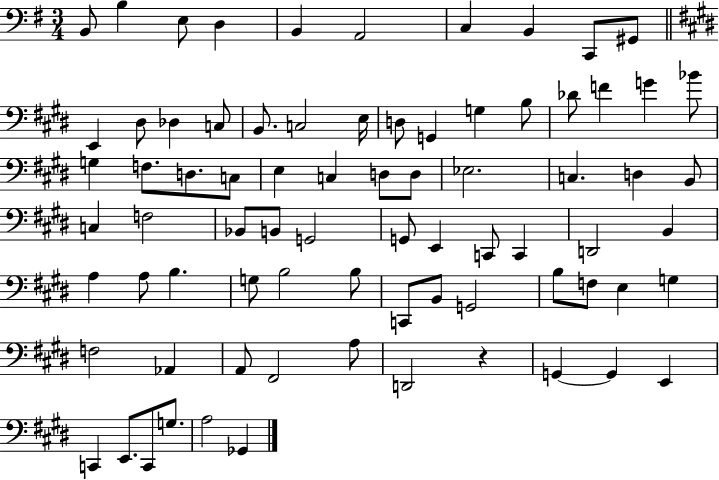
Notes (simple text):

B2/e B3/q E3/e D3/q B2/q A2/h C3/q B2/q C2/e G#2/e E2/q D#3/e Db3/q C3/e B2/e. C3/h E3/s D3/e G2/q G3/q B3/e Db4/e F4/q G4/q Bb4/e G3/q F3/e. D3/e. C3/e E3/q C3/q D3/e D3/e Eb3/h. C3/q. D3/q B2/e C3/q F3/h Bb2/e B2/e G2/h G2/e E2/q C2/e C2/q D2/h B2/q A3/q A3/e B3/q. G3/e B3/h B3/e C2/e B2/e G2/h B3/e F3/e E3/q G3/q F3/h Ab2/q A2/e F#2/h A3/e D2/h R/q G2/q G2/q E2/q C2/q E2/e. C2/e G3/e. A3/h Gb2/q